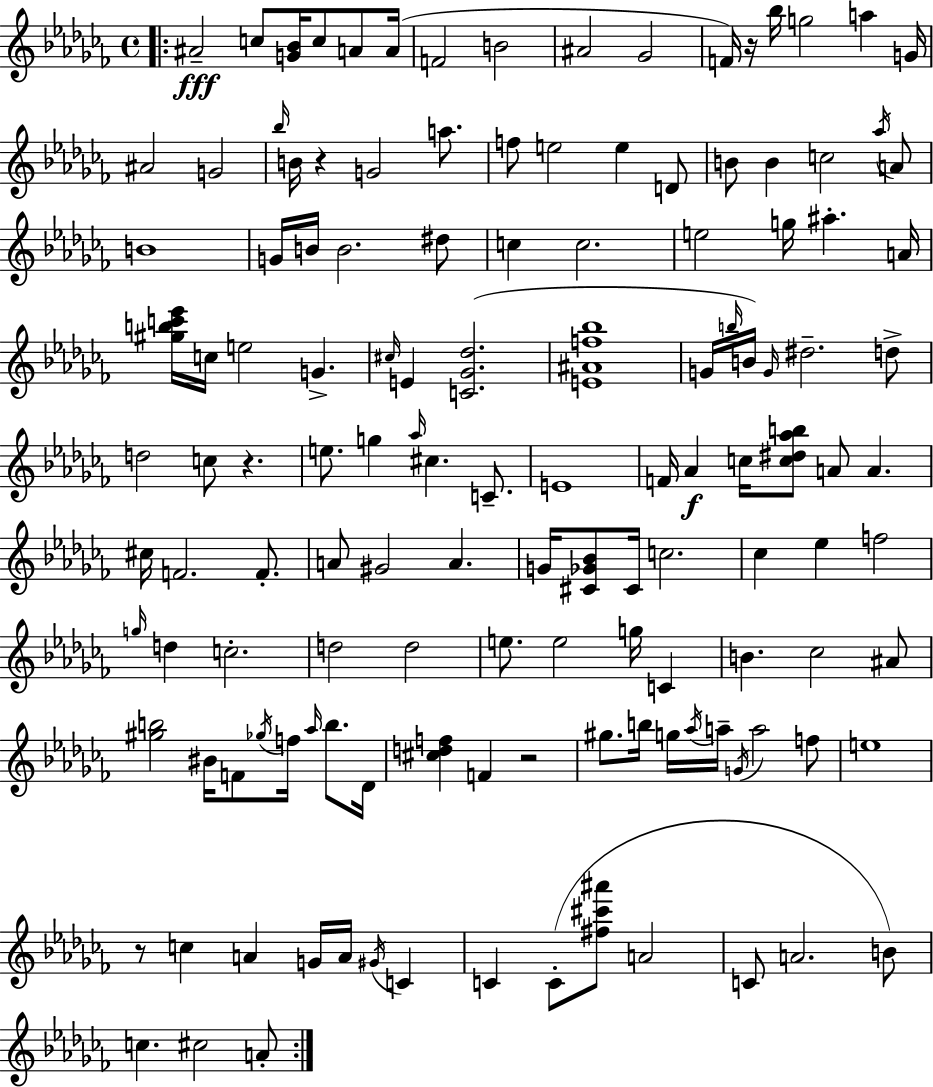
{
  \clef treble
  \time 4/4
  \defaultTimeSignature
  \key aes \minor
  \repeat volta 2 { \bar ".|:" ais'2--\fff c''8 <g' bes'>16 c''8 a'8 a'16( | f'2 b'2 | ais'2 ges'2 | f'16) r16 bes''16 g''2 a''4 g'16 | \break ais'2 g'2 | \grace { bes''16 } b'16 r4 g'2 a''8. | f''8 e''2 e''4 d'8 | b'8 b'4 c''2 \acciaccatura { aes''16 } a'8 | \break b'1 | g'16 b'16 b'2. dis''8 | c''4 c''2. | e''2 g''16 ais''4.-. a'16 | \break <gis'' b'' c''' ees'''>16 c''16 e''2 g'4.-> | \grace { cis''16 } e'4 <c' ges' des''>2.( | <e' ais' f'' bes''>1 | g'16 \grace { b''16 }) b'16 \grace { g'16 } dis''2.-- d''8-> | \break d''2 c''8 r4. | e''8. g''4 \grace { aes''16 } cis''4. c'8.-- | e'1 | f'16 aes'4\f c''16 <c'' dis'' aes'' b''>8 a'8 a'4. | \break cis''16 f'2. f'8.-. | a'8 gis'2 a'4. | g'16 <cis' ges' bes'>8 cis'16 c''2. | ces''4 ees''4 f''2 | \break \grace { g''16 } d''4 c''2.-. | d''2 d''2 | e''8. e''2 g''16 c'4 | b'4. ces''2 ais'8 | \break <gis'' b''>2 bis'16 f'8 \acciaccatura { ges''16 } f''16 \grace { aes''16 } b''8. des'16 | <cis'' d'' f''>4 f'4 r2 | gis''8. b''16 g''16 \acciaccatura { aes''16 } a''16-- \acciaccatura { g'16 } a''2 f''8 | e''1 | \break r8 c''4 a'4 g'16 a'16 \acciaccatura { gis'16 } c'4 | c'4 c'8-.( <fis'' cis''' ais'''>8 a'2 | c'8 a'2. b'8) | c''4. cis''2 a'8-. | \break }
}